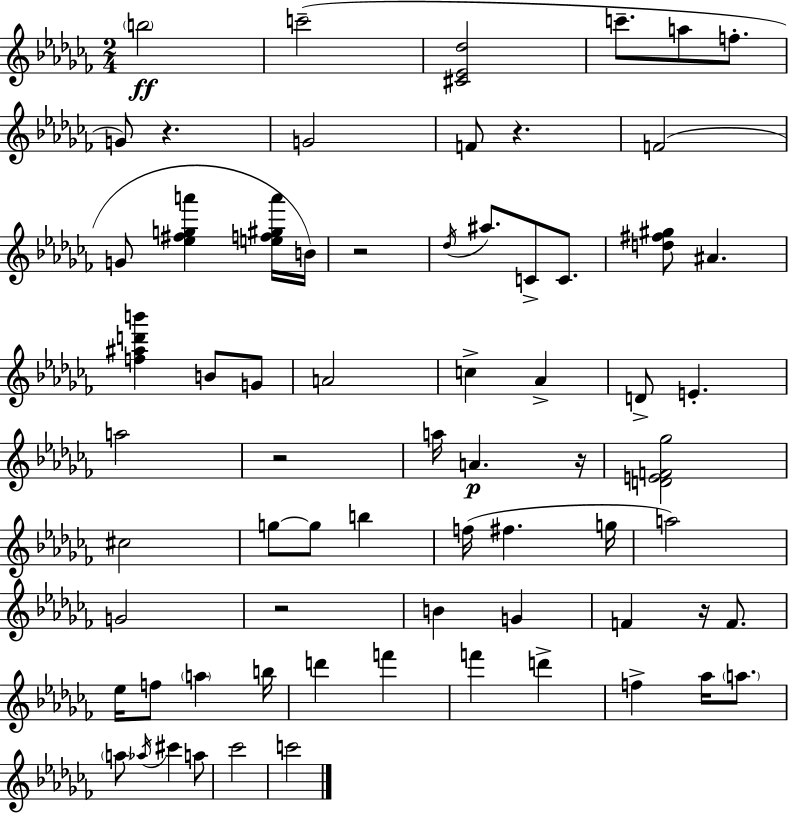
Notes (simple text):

B5/h C6/h [C#4,Eb4,Db5]/h C6/e. A5/e F5/e. G4/e R/q. G4/h F4/e R/q. F4/h G4/e [Eb5,F#5,G5,A6]/q [E5,F5,G#5,A6]/s B4/s R/h {Db5/s} A#5/e. C4/e C4/e. [D5,F#5,G#5]/e A#4/q. [F5,A#5,D6,B6]/q B4/e G4/e A4/h C5/q Ab4/q D4/e E4/q. A5/h R/h A5/s A4/q. R/s [D4,E4,F4,Gb5]/h C#5/h G5/e G5/e B5/q F5/s F#5/q. G5/s A5/h G4/h R/h B4/q G4/q F4/q R/s F4/e. Eb5/s F5/e A5/q B5/s D6/q F6/q F6/q D6/q F5/q Ab5/s A5/e. A5/e {Ab5/s} C#6/q A5/e Cb6/h C6/h